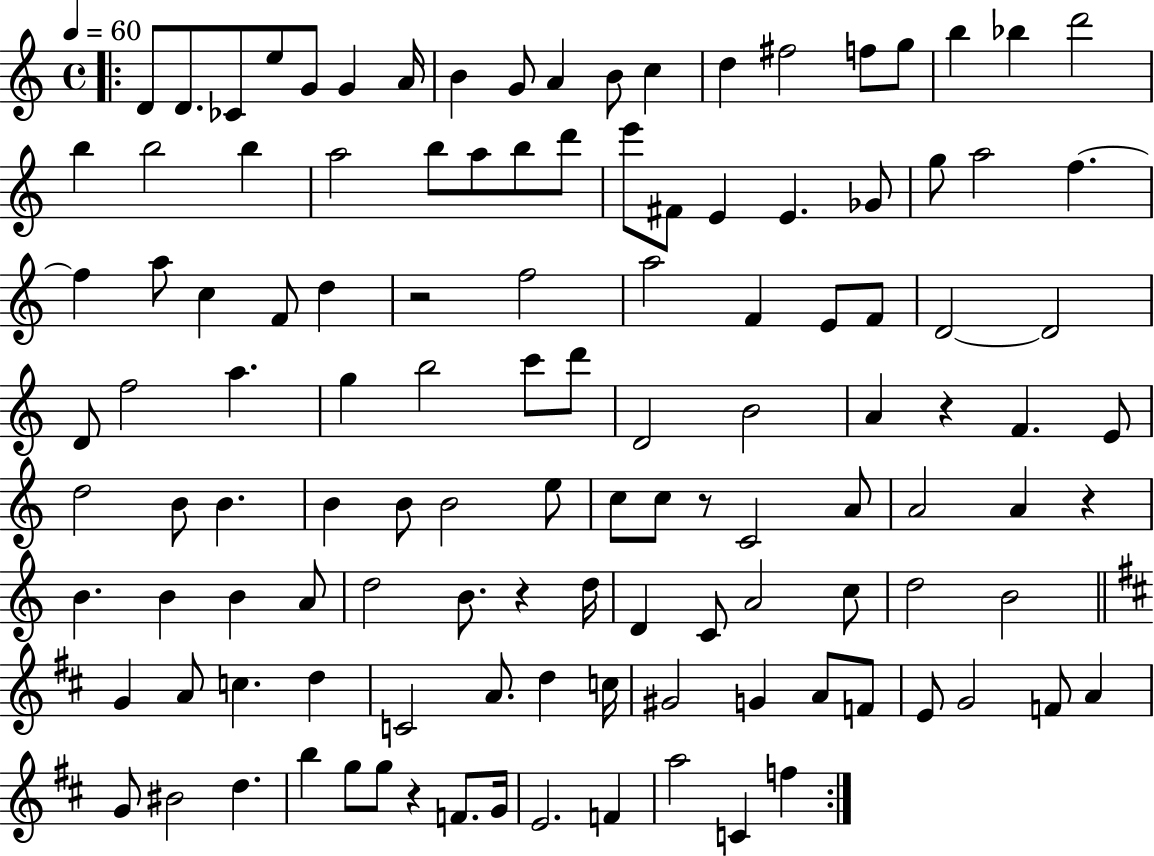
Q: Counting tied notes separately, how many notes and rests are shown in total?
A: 120